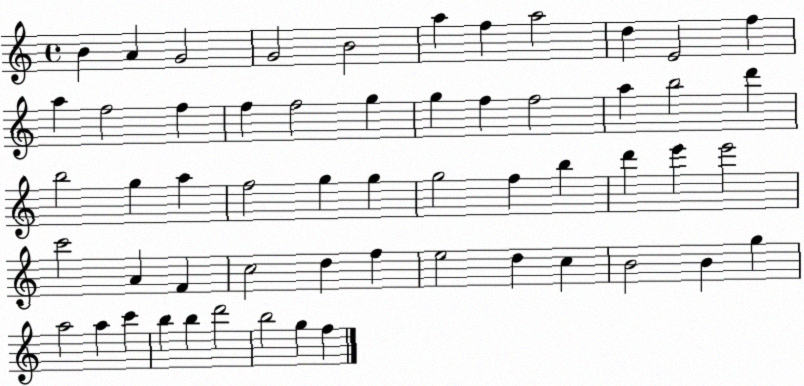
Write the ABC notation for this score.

X:1
T:
M:C
L:1/8
K:C
B2 A2 G4 | G4 B4 | a2 f2 a4 | d2 E4 f2 |
a2 f4 f2 | f2 f4 g2 | g2 f2 f4 | a2 b4 d'2 |
b4 g2 a2 | f4 g2 g2 | g4 f2 b2 | d'2 e'2 e'4 |
c'4 A2 F2 | c4 d2 f2 | e4 d2 c2 | B4 B2 g2 |
a4 a2 c'2 | b2 b2 d'4 | b4 g2 f2 |]